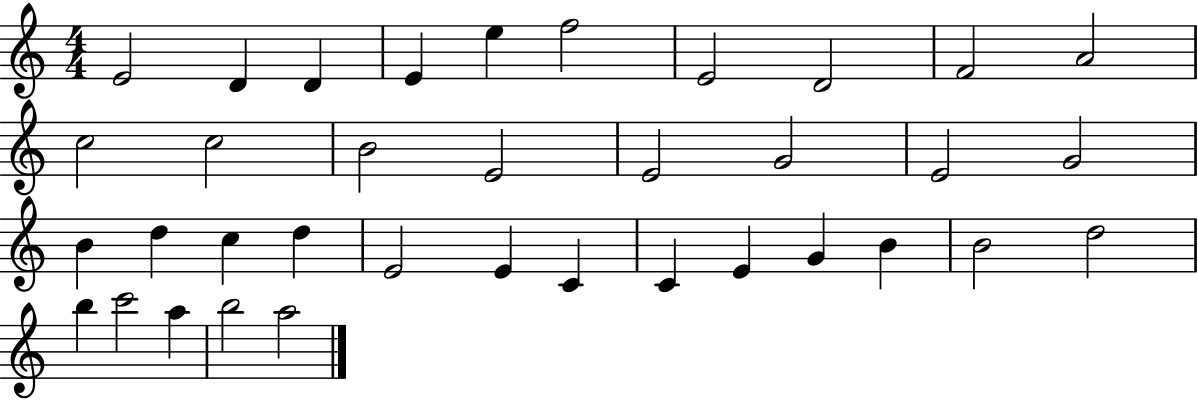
E4/h D4/q D4/q E4/q E5/q F5/h E4/h D4/h F4/h A4/h C5/h C5/h B4/h E4/h E4/h G4/h E4/h G4/h B4/q D5/q C5/q D5/q E4/h E4/q C4/q C4/q E4/q G4/q B4/q B4/h D5/h B5/q C6/h A5/q B5/h A5/h